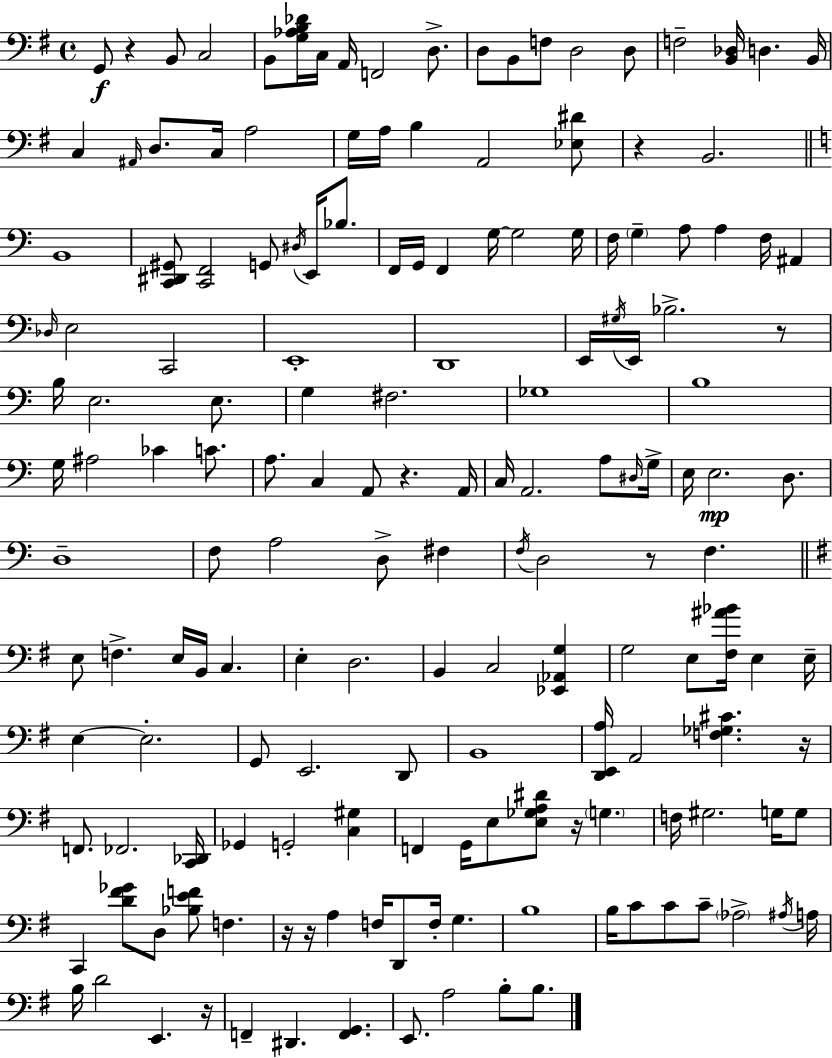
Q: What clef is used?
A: bass